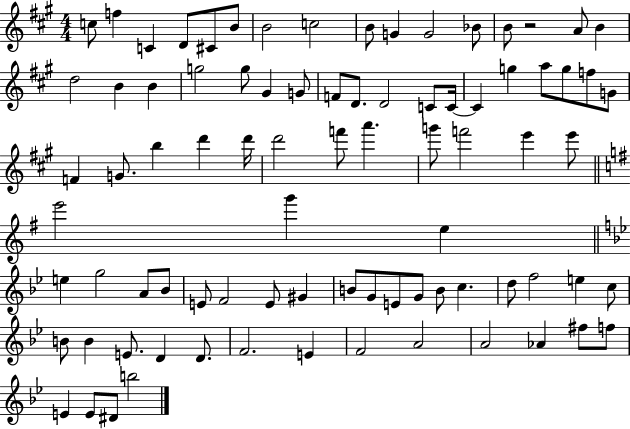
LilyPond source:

{
  \clef treble
  \numericTimeSignature
  \time 4/4
  \key a \major
  c''8 f''4 c'4 d'8 cis'8 b'8 | b'2 c''2 | b'8 g'4 g'2 bes'8 | b'8 r2 a'8 b'4 | \break d''2 b'4 b'4 | g''2 g''8 gis'4 g'8 | f'8 d'8. d'2 c'8 c'16~ | c'4 g''4 a''8 g''8 f''8 g'8 | \break f'4 g'8. b''4 d'''4 d'''16 | d'''2 f'''8 a'''4. | g'''8 f'''2 e'''4 e'''8 | \bar "||" \break \key g \major e'''2 g'''4 e''4 | \bar "||" \break \key bes \major e''4 g''2 a'8 bes'8 | e'8 f'2 e'8 gis'4 | b'8 g'8 e'8 g'8 b'8 c''4. | d''8 f''2 e''4 c''8 | \break b'8 b'4 e'8. d'4 d'8. | f'2. e'4 | f'2 a'2 | a'2 aes'4 fis''8 f''8 | \break e'4 e'8 dis'8 b''2 | \bar "|."
}